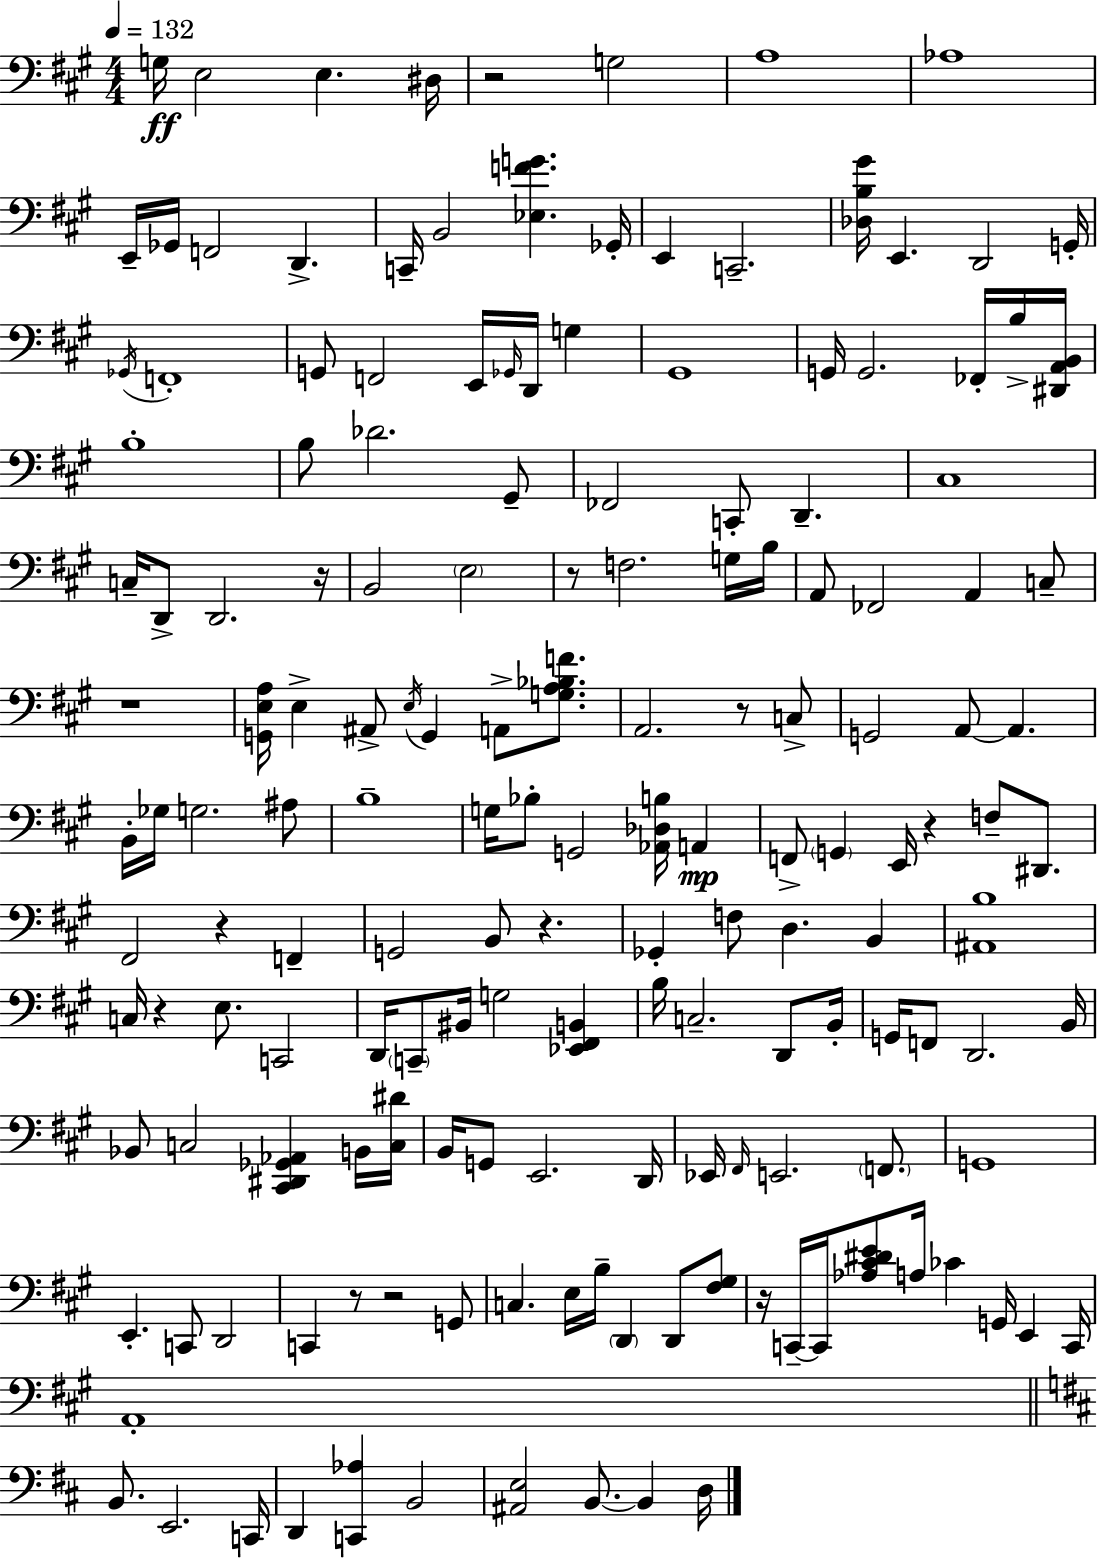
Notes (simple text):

G3/s E3/h E3/q. D#3/s R/h G3/h A3/w Ab3/w E2/s Gb2/s F2/h D2/q. C2/s B2/h [Eb3,F4,G4]/q. Gb2/s E2/q C2/h. [Db3,B3,G#4]/s E2/q. D2/h G2/s {Gb2/s} F2/w G2/e F2/h E2/s {Gb2/s} D2/s G3/q G#2/w G2/s G2/h. Fb2/s B3/s [D#2,A2,B2]/s B3/w B3/e Db4/h. G#2/e Fb2/h C2/e D2/q. C#3/w C3/s D2/e D2/h. R/s B2/h E3/h R/e F3/h. G3/s B3/s A2/e Fb2/h A2/q C3/e R/w [G2,E3,A3]/s E3/q A#2/e {E3/s} G2/q A2/e [G3,A3,Bb3,F4]/e. A2/h. R/e C3/e G2/h A2/e A2/q. B2/s Gb3/s G3/h. A#3/e B3/w G3/s Bb3/e G2/h [Ab2,Db3,B3]/s A2/q F2/e G2/q E2/s R/q F3/e D#2/e. F#2/h R/q F2/q G2/h B2/e R/q. Gb2/q F3/e D3/q. B2/q [A#2,B3]/w C3/s R/q E3/e. C2/h D2/s C2/e B#2/s G3/h [Eb2,F#2,B2]/q B3/s C3/h. D2/e B2/s G2/s F2/e D2/h. B2/s Bb2/e C3/h [C#2,D#2,Gb2,Ab2]/q B2/s [C3,D#4]/s B2/s G2/e E2/h. D2/s Eb2/s {F#2/s} E2/h. F2/e. G2/w E2/q. C2/e D2/h C2/q R/e R/h G2/e C3/q. E3/s B3/s D2/q D2/e [F#3,G#3]/e R/s C2/s C2/s [Ab3,C#4,D#4,E4]/e A3/s Cb4/q G2/s E2/q C2/s A2/w B2/e. E2/h. C2/s D2/q [C2,Ab3]/q B2/h [A#2,E3]/h B2/e. B2/q D3/s